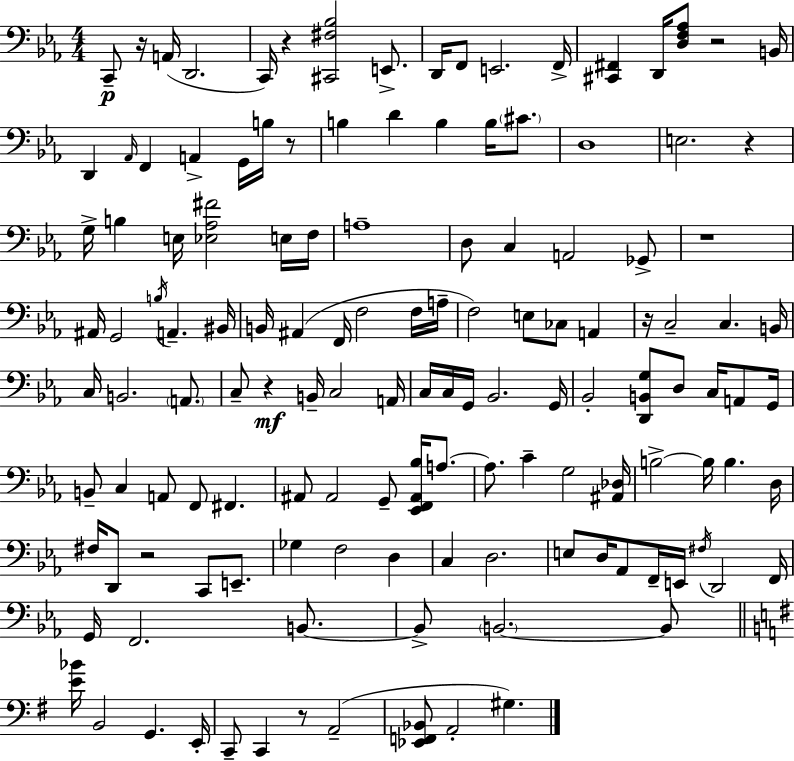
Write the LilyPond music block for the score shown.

{
  \clef bass
  \numericTimeSignature
  \time 4/4
  \key ees \major
  c,8--\p r16 a,16( d,2. | c,16) r4 <cis, fis bes>2 e,8.-> | d,16 f,8 e,2. f,16-> | <cis, fis,>4 d,16 <d f aes>8 r2 b,16 | \break d,4 \grace { aes,16 } f,4 a,4-> g,16 b16 r8 | b4 d'4 b4 b16 \parenthesize cis'8. | d1 | e2. r4 | \break g16-> b4 e16 <ees aes fis'>2 e16 f16 | a1-- | d8 c4 a,2 ges,8-> | r1 | \break ais,16 g,2 \acciaccatura { b16 } a,4.-- bis,16 | b,16 ais,4( f,16 f2 f16 a16-- | f2) e8 ces8 a,4 | r16 c2-- c4. b,16 | \break c16 b,2. \parenthesize a,8. | c8-- r4\mf b,16-- c2 a,16 | c16 c16 g,16 bes,2. g,16 | bes,2-. <d, b, g>8 d8 c16 a,8 g,16 | \break b,8-- c4 a,8 f,8 fis,4. | ais,8 ais,2 g,8-- <ees, f, ais, bes>16 a8.~ | a8. c'4-- g2 <ais, des>16 | b2->~ b16 b4. d16 | \break fis16 d,8 r2 c,8 e,8.-- | ges4 f2 d4 | c4 d2. | e8 d16 aes,8 f,16-- e,16 \acciaccatura { fis16 } d,2 f,16 | \break g,16 f,2. b,8.~ | b,8-> \parenthesize b,2.~ b,8 | \bar "||" \break \key e \minor <e' bes'>16 b,2 g,4. e,16-. | c,8-- c,4 r8 a,2--( | <ees, f, bes,>8 a,2-. gis4.) | \bar "|."
}